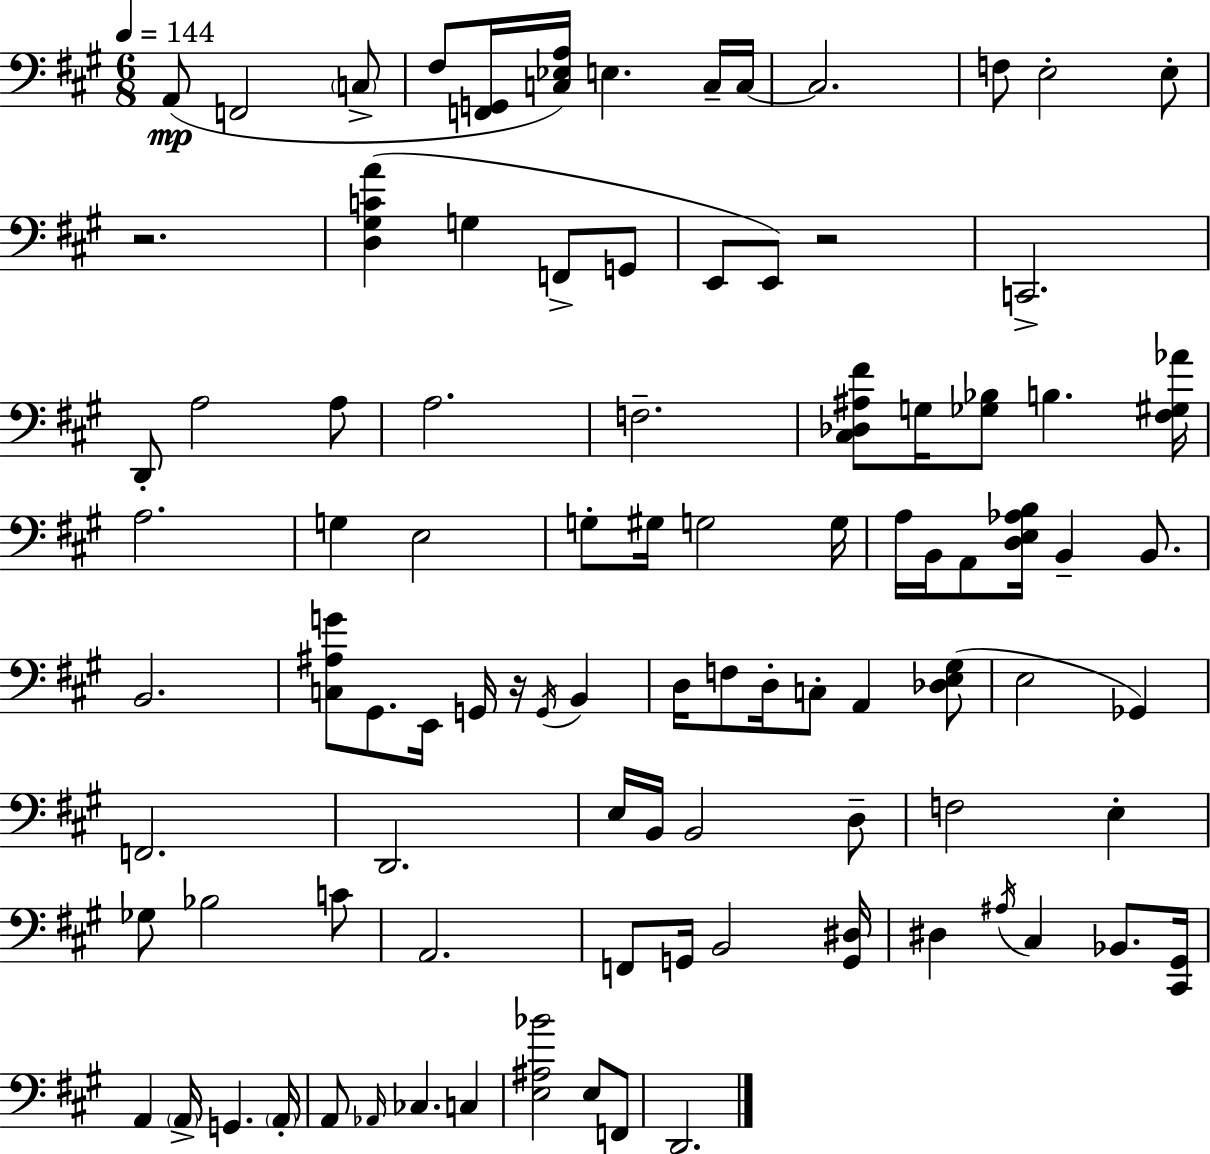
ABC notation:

X:1
T:
M:6/8
L:1/8
Q:1/4=144
K:A clef=bass
(!mp!A,, =F,,4 !accent!=C, | F, [=F,,=G,,]/2 [=C,_E,A,]/2) =E,3 !tenuto!=C,/2 =C,/2- | =C,6 | =F, .E,4 .E, |
z6 | ([D,G,=CA]2 =G,2 !accent!=F,, =G,, | E,, E,,) z4 | !accent!=C,,6 |
.D,, A,4 A, | A,6 | !tenuto!=F,6 | [C,_D,^A,F] =G,/2 [_G,_B,] =B,3 [F,^G,_A]/2 |
A,6 | =G,2 E,4 | .=G, ^G,/2 =G,4 =G,/2 | A,/2 B,,/2 A,, [D,E,_A,B,]/2 !tenuto!B,,2 B,,3/2 |
B,,6 | [=C,^A,=G] ^G,,3/2 E,,/2 =G,,/2 z/2 {/=G,,/2} B,,2 | D,/2 =F, .D,/2 .=C, A,,2 ([_D,E,G,] | E,4 _G,,2) |
=F,,6 | D,,6 | E,/2 B,,/2 B,,4 !tenuto!D, | =F,4 .E,2 |
_G, _B,4 =C | A,,6 | =F,, =G,,/2 B,,4 [=G,,^D,]/2 | ^D,2 {/^A,/2} C,2 _B,,3/2 [C,,G,,]/2 |
A,,2 !accent!A,,/2 =G,,3 .A,,/2 | A,, {_A,,/2} _C,3 =C,2 | [E,^A,_B]4 E, =F,, | D,,6 |]